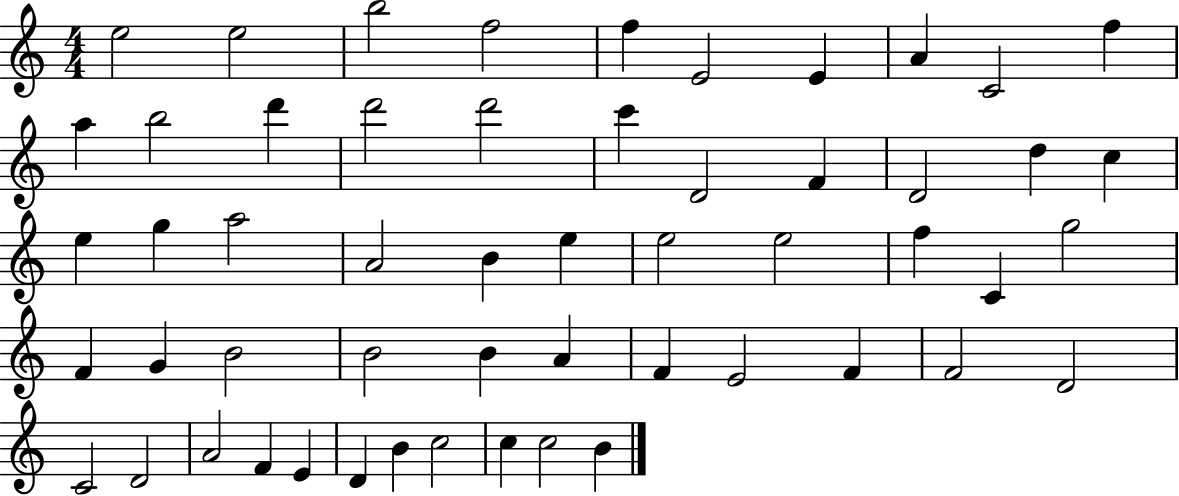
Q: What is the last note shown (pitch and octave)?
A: B4